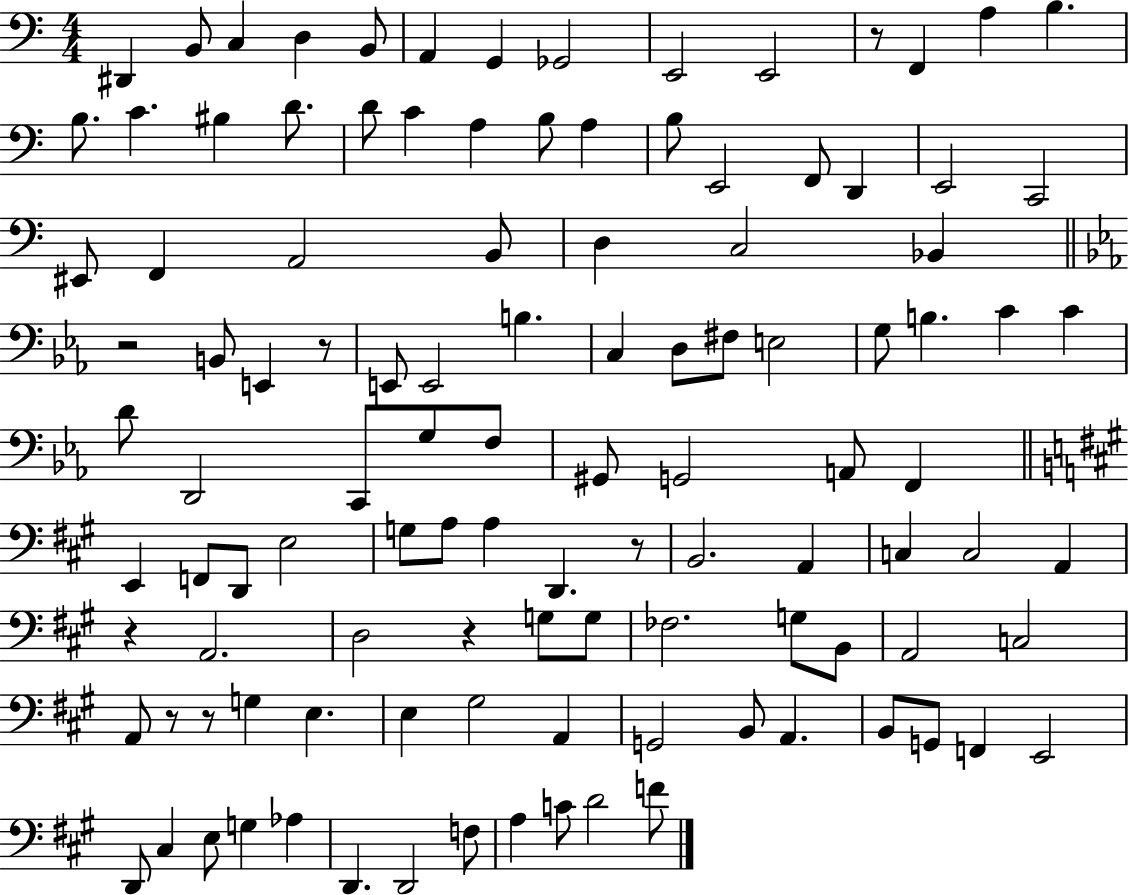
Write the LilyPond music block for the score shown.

{
  \clef bass
  \numericTimeSignature
  \time 4/4
  \key c \major
  dis,4 b,8 c4 d4 b,8 | a,4 g,4 ges,2 | e,2 e,2 | r8 f,4 a4 b4. | \break b8. c'4. bis4 d'8. | d'8 c'4 a4 b8 a4 | b8 e,2 f,8 d,4 | e,2 c,2 | \break eis,8 f,4 a,2 b,8 | d4 c2 bes,4 | \bar "||" \break \key ees \major r2 b,8 e,4 r8 | e,8 e,2 b4. | c4 d8 fis8 e2 | g8 b4. c'4 c'4 | \break d'8 d,2 c,8 g8 f8 | gis,8 g,2 a,8 f,4 | \bar "||" \break \key a \major e,4 f,8 d,8 e2 | g8 a8 a4 d,4. r8 | b,2. a,4 | c4 c2 a,4 | \break r4 a,2. | d2 r4 g8 g8 | fes2. g8 b,8 | a,2 c2 | \break a,8 r8 r8 g4 e4. | e4 gis2 a,4 | g,2 b,8 a,4. | b,8 g,8 f,4 e,2 | \break d,8 cis4 e8 g4 aes4 | d,4. d,2 f8 | a4 c'8 d'2 f'8 | \bar "|."
}